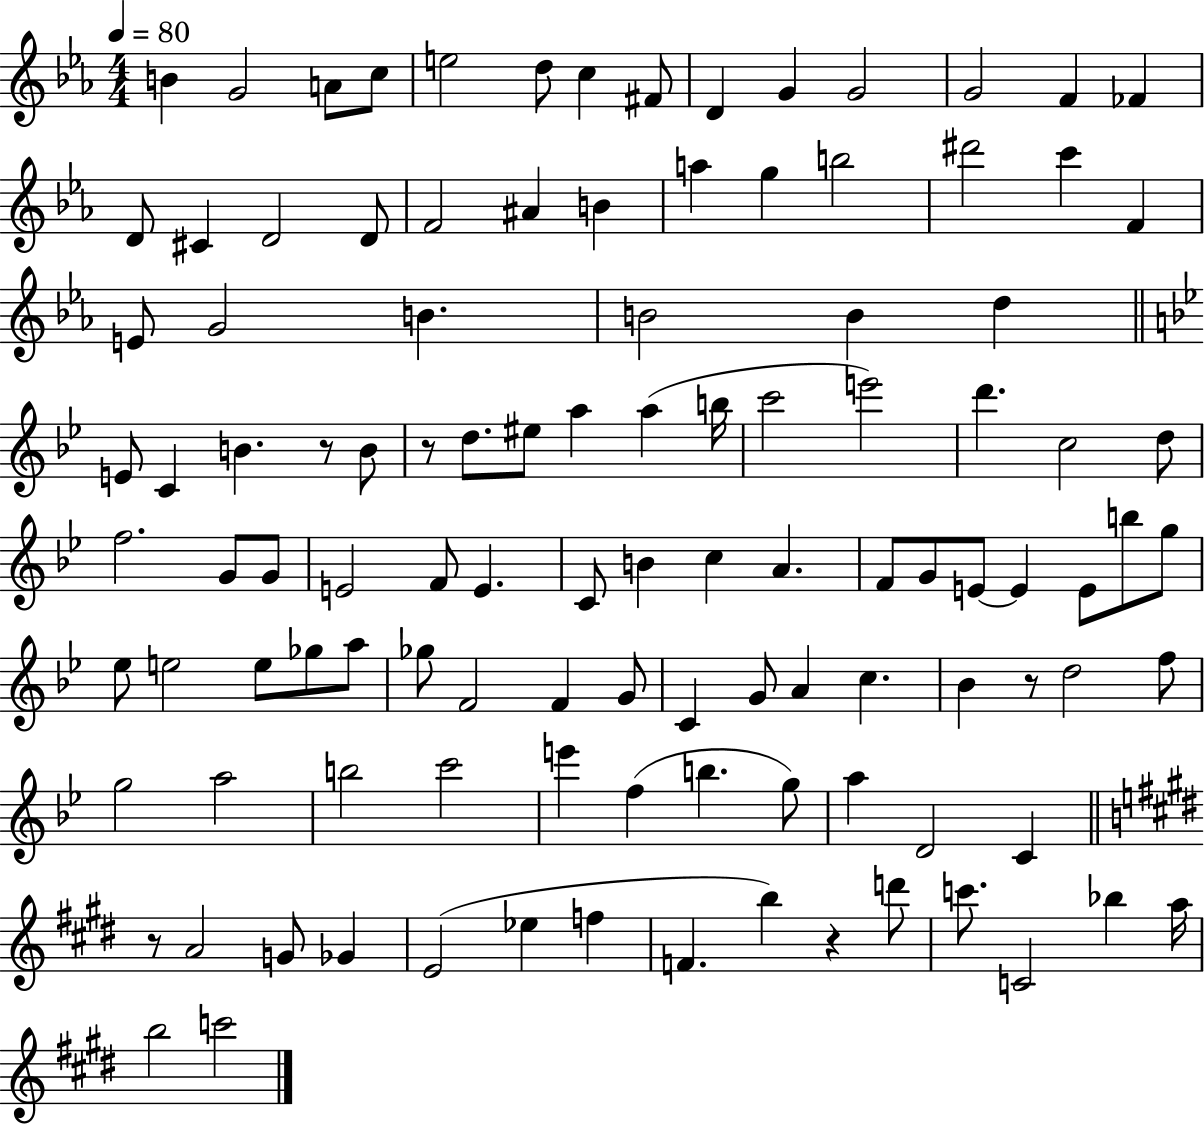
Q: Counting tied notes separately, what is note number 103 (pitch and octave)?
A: Bb5